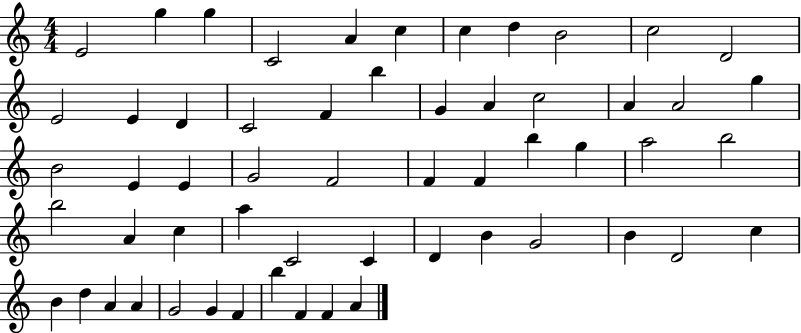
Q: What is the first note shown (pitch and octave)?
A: E4